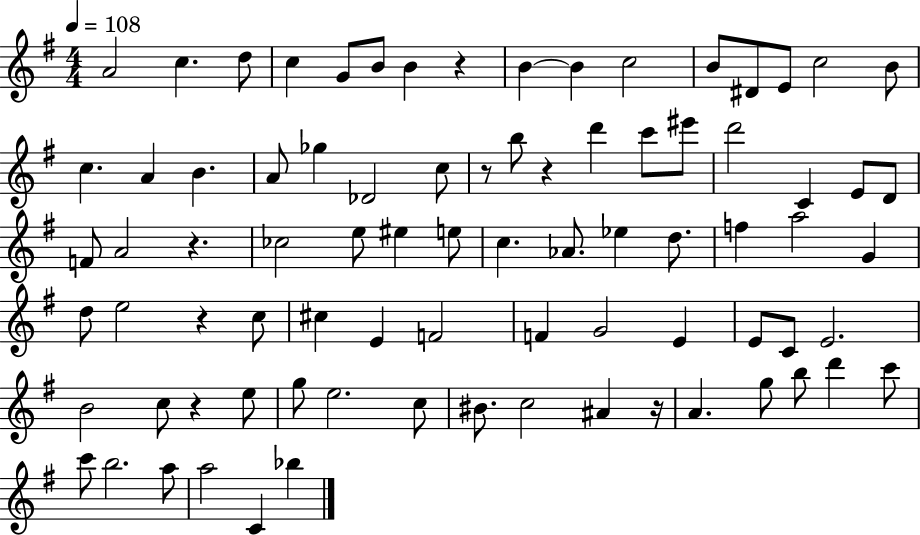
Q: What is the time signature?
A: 4/4